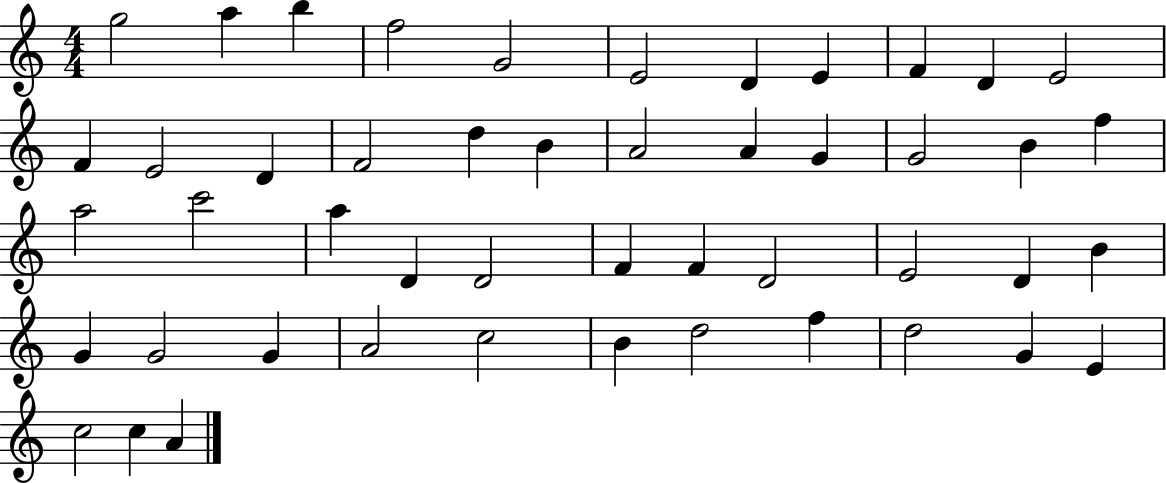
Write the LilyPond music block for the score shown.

{
  \clef treble
  \numericTimeSignature
  \time 4/4
  \key c \major
  g''2 a''4 b''4 | f''2 g'2 | e'2 d'4 e'4 | f'4 d'4 e'2 | \break f'4 e'2 d'4 | f'2 d''4 b'4 | a'2 a'4 g'4 | g'2 b'4 f''4 | \break a''2 c'''2 | a''4 d'4 d'2 | f'4 f'4 d'2 | e'2 d'4 b'4 | \break g'4 g'2 g'4 | a'2 c''2 | b'4 d''2 f''4 | d''2 g'4 e'4 | \break c''2 c''4 a'4 | \bar "|."
}